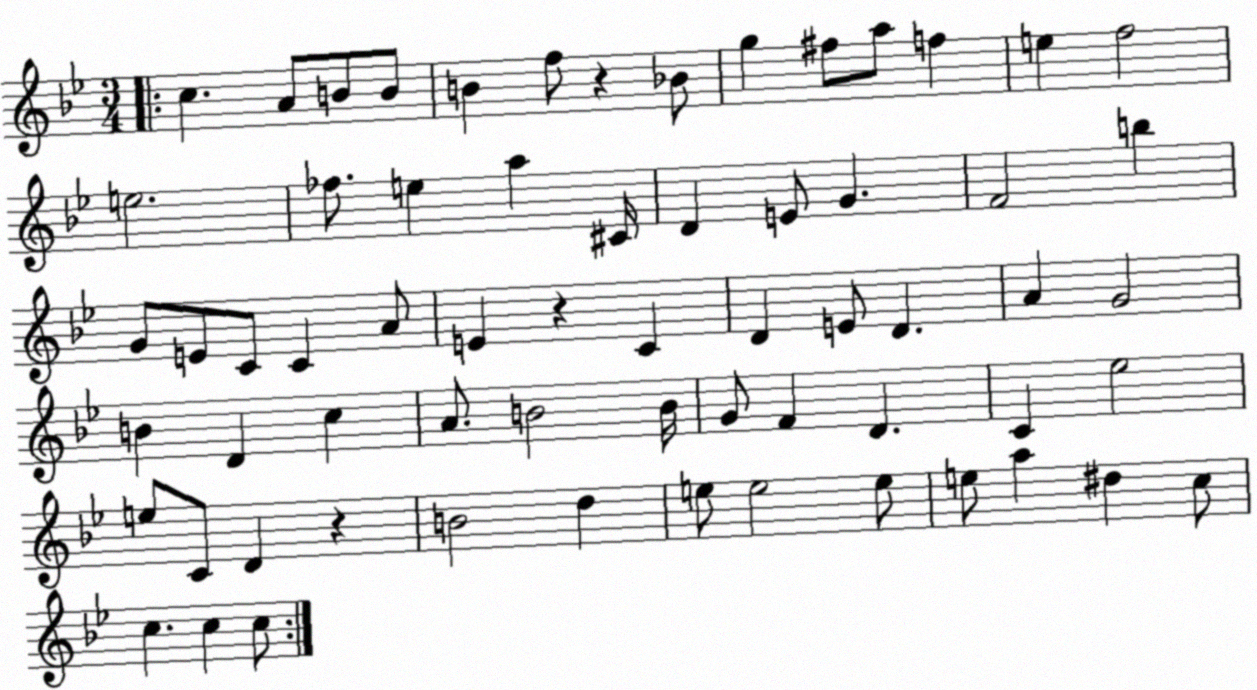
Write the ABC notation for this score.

X:1
T:
M:3/4
L:1/8
K:Bb
|: c3 A =B =B | =B2 f z2 _B | g2 ^f a =f2 | =e2 f4 |
=e6 | _f3/2 =e2 a2 ^C/2 | D2 =E G3 | F4 =b2 |
G =E C C2 A | =E2 z2 C2 | D2 =E D3 | A2 G4 |
=B2 D2 c2 | A3/2 =B4 =B/2 | G F2 D3 | C2 e4 |
=e C D2 z2 | =B4 d2 | =e =e4 =e | =e a2 ^d2 c |
c3 c2 c :|